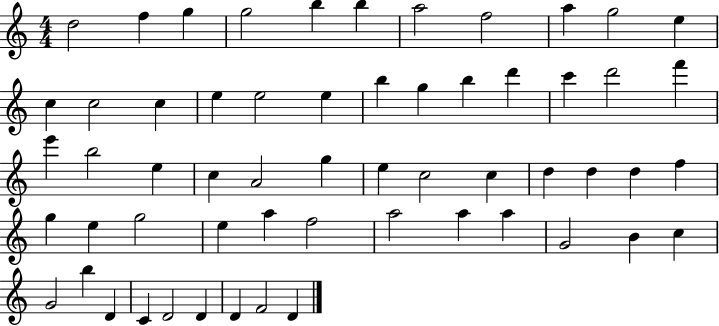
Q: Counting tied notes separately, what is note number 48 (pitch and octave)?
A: B4